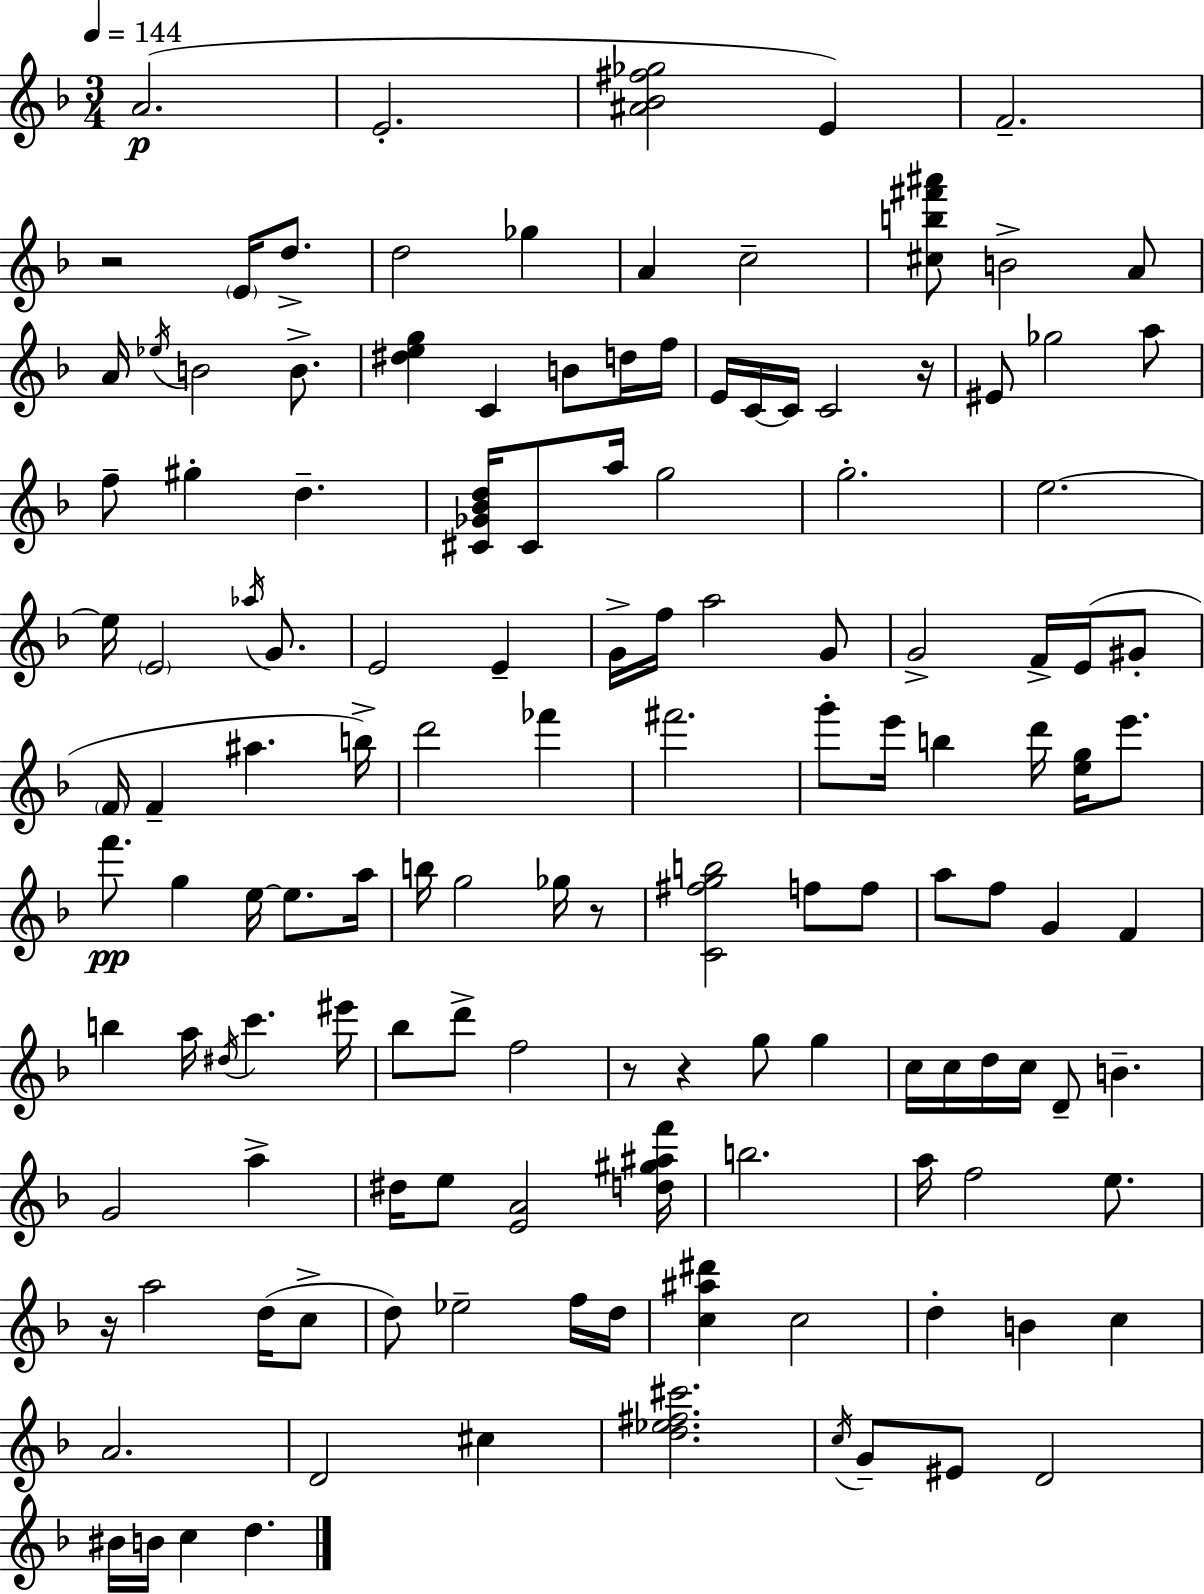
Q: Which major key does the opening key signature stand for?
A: F major